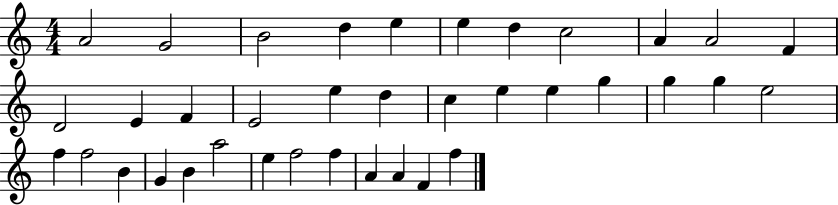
A4/h G4/h B4/h D5/q E5/q E5/q D5/q C5/h A4/q A4/h F4/q D4/h E4/q F4/q E4/h E5/q D5/q C5/q E5/q E5/q G5/q G5/q G5/q E5/h F5/q F5/h B4/q G4/q B4/q A5/h E5/q F5/h F5/q A4/q A4/q F4/q F5/q